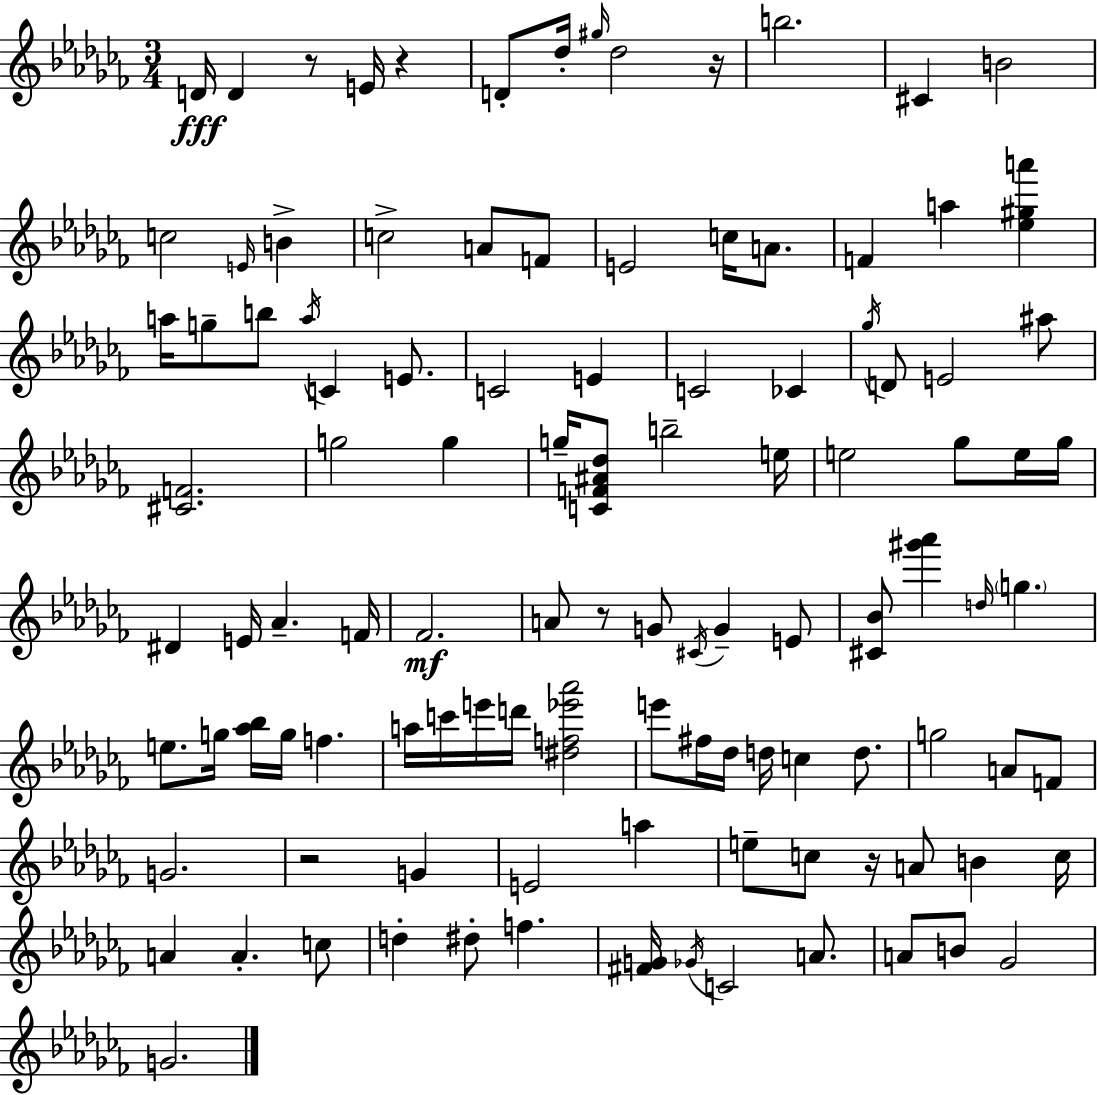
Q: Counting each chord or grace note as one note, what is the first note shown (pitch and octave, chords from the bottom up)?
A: D4